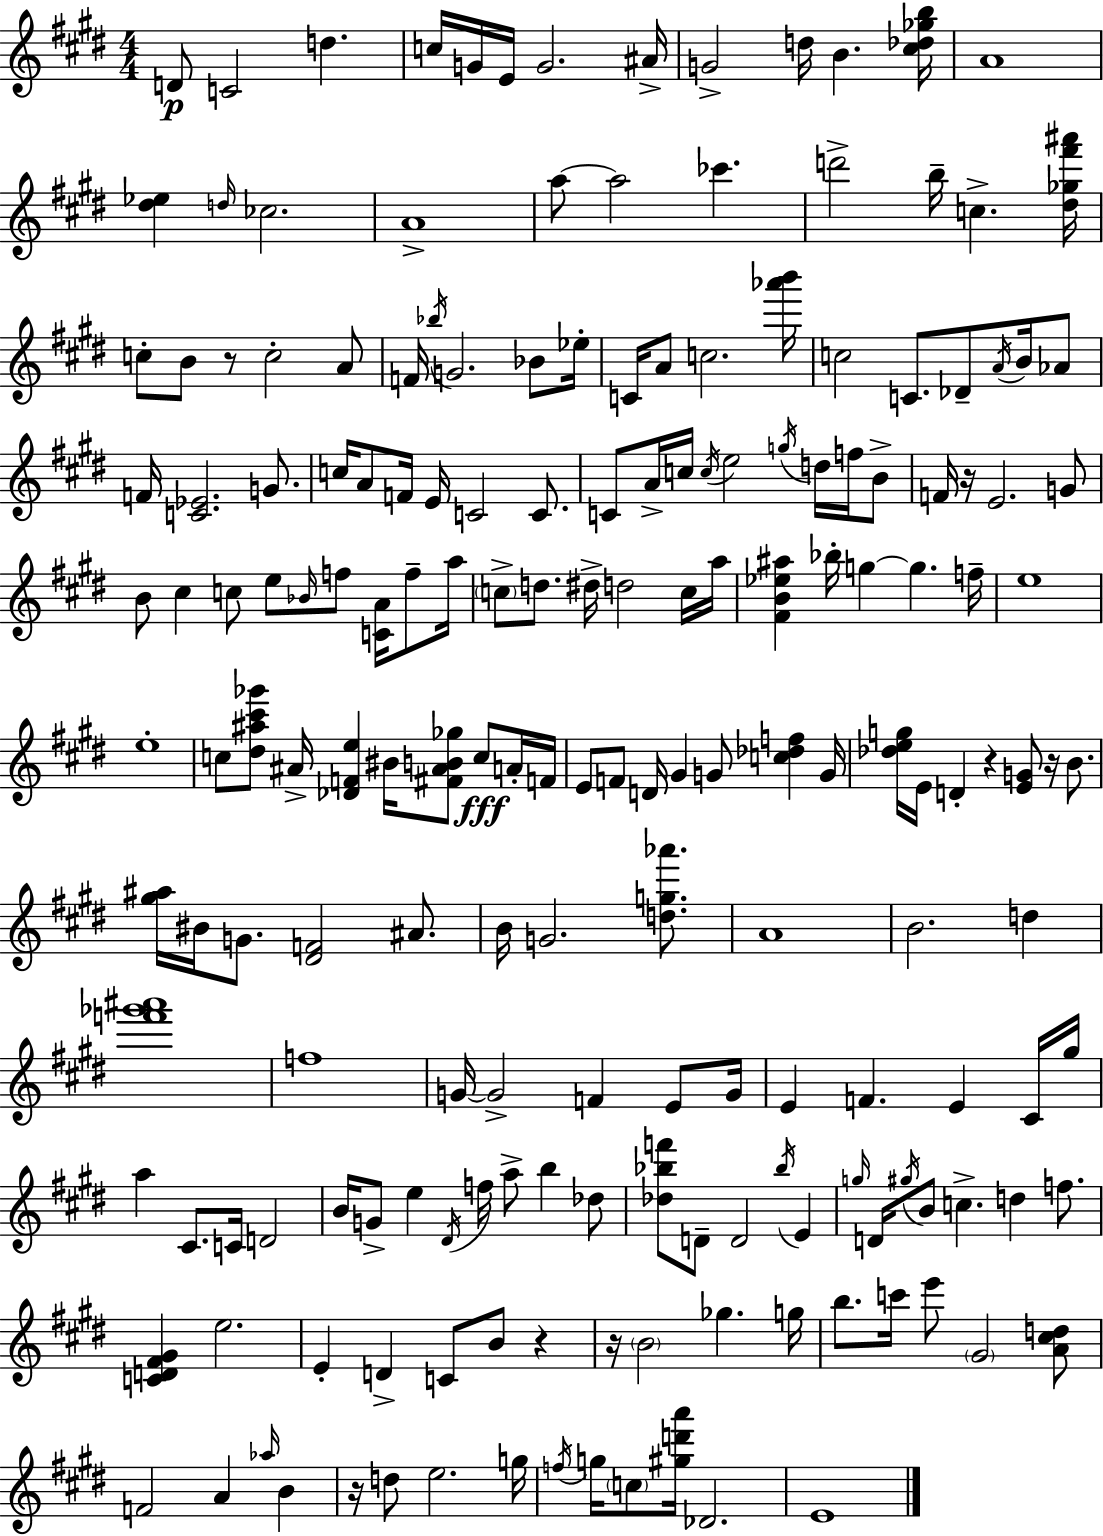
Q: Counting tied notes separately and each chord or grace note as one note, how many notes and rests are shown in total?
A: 188